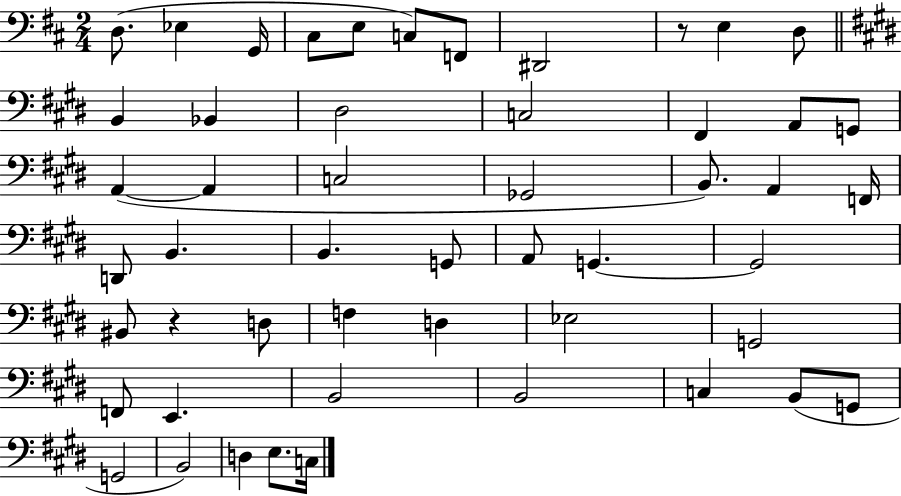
{
  \clef bass
  \numericTimeSignature
  \time 2/4
  \key d \major
  d8.( ees4 g,16 | cis8 e8 c8) f,8 | dis,2 | r8 e4 d8 | \break \bar "||" \break \key e \major b,4 bes,4 | dis2 | c2 | fis,4 a,8 g,8 | \break a,4~( a,4 | c2 | ges,2 | b,8.) a,4 f,16 | \break d,8 b,4. | b,4. g,8 | a,8 g,4.~ | g,2 | \break bis,8 r4 d8 | f4 d4 | ees2 | g,2 | \break f,8 e,4. | b,2 | b,2 | c4 b,8( g,8 | \break g,2 | b,2) | d4 e8. c16 | \bar "|."
}